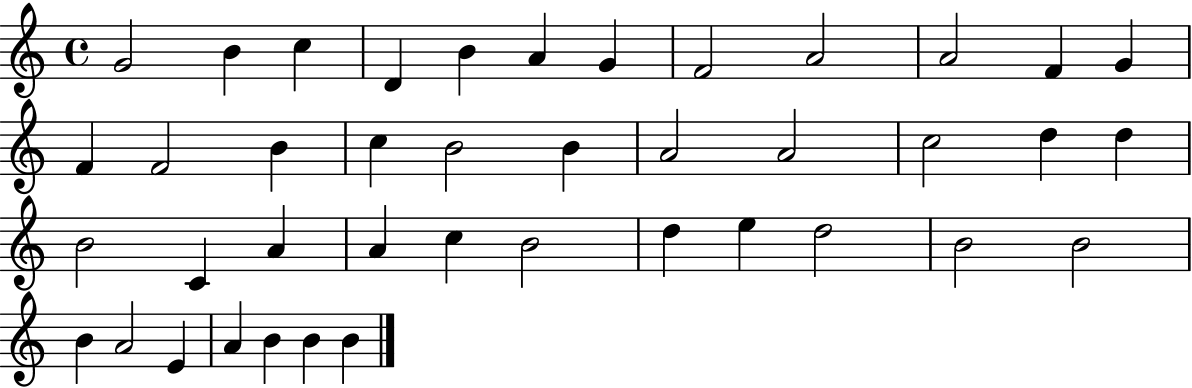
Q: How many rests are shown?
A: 0